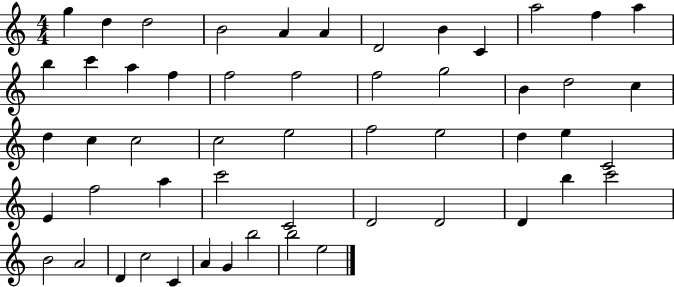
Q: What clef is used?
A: treble